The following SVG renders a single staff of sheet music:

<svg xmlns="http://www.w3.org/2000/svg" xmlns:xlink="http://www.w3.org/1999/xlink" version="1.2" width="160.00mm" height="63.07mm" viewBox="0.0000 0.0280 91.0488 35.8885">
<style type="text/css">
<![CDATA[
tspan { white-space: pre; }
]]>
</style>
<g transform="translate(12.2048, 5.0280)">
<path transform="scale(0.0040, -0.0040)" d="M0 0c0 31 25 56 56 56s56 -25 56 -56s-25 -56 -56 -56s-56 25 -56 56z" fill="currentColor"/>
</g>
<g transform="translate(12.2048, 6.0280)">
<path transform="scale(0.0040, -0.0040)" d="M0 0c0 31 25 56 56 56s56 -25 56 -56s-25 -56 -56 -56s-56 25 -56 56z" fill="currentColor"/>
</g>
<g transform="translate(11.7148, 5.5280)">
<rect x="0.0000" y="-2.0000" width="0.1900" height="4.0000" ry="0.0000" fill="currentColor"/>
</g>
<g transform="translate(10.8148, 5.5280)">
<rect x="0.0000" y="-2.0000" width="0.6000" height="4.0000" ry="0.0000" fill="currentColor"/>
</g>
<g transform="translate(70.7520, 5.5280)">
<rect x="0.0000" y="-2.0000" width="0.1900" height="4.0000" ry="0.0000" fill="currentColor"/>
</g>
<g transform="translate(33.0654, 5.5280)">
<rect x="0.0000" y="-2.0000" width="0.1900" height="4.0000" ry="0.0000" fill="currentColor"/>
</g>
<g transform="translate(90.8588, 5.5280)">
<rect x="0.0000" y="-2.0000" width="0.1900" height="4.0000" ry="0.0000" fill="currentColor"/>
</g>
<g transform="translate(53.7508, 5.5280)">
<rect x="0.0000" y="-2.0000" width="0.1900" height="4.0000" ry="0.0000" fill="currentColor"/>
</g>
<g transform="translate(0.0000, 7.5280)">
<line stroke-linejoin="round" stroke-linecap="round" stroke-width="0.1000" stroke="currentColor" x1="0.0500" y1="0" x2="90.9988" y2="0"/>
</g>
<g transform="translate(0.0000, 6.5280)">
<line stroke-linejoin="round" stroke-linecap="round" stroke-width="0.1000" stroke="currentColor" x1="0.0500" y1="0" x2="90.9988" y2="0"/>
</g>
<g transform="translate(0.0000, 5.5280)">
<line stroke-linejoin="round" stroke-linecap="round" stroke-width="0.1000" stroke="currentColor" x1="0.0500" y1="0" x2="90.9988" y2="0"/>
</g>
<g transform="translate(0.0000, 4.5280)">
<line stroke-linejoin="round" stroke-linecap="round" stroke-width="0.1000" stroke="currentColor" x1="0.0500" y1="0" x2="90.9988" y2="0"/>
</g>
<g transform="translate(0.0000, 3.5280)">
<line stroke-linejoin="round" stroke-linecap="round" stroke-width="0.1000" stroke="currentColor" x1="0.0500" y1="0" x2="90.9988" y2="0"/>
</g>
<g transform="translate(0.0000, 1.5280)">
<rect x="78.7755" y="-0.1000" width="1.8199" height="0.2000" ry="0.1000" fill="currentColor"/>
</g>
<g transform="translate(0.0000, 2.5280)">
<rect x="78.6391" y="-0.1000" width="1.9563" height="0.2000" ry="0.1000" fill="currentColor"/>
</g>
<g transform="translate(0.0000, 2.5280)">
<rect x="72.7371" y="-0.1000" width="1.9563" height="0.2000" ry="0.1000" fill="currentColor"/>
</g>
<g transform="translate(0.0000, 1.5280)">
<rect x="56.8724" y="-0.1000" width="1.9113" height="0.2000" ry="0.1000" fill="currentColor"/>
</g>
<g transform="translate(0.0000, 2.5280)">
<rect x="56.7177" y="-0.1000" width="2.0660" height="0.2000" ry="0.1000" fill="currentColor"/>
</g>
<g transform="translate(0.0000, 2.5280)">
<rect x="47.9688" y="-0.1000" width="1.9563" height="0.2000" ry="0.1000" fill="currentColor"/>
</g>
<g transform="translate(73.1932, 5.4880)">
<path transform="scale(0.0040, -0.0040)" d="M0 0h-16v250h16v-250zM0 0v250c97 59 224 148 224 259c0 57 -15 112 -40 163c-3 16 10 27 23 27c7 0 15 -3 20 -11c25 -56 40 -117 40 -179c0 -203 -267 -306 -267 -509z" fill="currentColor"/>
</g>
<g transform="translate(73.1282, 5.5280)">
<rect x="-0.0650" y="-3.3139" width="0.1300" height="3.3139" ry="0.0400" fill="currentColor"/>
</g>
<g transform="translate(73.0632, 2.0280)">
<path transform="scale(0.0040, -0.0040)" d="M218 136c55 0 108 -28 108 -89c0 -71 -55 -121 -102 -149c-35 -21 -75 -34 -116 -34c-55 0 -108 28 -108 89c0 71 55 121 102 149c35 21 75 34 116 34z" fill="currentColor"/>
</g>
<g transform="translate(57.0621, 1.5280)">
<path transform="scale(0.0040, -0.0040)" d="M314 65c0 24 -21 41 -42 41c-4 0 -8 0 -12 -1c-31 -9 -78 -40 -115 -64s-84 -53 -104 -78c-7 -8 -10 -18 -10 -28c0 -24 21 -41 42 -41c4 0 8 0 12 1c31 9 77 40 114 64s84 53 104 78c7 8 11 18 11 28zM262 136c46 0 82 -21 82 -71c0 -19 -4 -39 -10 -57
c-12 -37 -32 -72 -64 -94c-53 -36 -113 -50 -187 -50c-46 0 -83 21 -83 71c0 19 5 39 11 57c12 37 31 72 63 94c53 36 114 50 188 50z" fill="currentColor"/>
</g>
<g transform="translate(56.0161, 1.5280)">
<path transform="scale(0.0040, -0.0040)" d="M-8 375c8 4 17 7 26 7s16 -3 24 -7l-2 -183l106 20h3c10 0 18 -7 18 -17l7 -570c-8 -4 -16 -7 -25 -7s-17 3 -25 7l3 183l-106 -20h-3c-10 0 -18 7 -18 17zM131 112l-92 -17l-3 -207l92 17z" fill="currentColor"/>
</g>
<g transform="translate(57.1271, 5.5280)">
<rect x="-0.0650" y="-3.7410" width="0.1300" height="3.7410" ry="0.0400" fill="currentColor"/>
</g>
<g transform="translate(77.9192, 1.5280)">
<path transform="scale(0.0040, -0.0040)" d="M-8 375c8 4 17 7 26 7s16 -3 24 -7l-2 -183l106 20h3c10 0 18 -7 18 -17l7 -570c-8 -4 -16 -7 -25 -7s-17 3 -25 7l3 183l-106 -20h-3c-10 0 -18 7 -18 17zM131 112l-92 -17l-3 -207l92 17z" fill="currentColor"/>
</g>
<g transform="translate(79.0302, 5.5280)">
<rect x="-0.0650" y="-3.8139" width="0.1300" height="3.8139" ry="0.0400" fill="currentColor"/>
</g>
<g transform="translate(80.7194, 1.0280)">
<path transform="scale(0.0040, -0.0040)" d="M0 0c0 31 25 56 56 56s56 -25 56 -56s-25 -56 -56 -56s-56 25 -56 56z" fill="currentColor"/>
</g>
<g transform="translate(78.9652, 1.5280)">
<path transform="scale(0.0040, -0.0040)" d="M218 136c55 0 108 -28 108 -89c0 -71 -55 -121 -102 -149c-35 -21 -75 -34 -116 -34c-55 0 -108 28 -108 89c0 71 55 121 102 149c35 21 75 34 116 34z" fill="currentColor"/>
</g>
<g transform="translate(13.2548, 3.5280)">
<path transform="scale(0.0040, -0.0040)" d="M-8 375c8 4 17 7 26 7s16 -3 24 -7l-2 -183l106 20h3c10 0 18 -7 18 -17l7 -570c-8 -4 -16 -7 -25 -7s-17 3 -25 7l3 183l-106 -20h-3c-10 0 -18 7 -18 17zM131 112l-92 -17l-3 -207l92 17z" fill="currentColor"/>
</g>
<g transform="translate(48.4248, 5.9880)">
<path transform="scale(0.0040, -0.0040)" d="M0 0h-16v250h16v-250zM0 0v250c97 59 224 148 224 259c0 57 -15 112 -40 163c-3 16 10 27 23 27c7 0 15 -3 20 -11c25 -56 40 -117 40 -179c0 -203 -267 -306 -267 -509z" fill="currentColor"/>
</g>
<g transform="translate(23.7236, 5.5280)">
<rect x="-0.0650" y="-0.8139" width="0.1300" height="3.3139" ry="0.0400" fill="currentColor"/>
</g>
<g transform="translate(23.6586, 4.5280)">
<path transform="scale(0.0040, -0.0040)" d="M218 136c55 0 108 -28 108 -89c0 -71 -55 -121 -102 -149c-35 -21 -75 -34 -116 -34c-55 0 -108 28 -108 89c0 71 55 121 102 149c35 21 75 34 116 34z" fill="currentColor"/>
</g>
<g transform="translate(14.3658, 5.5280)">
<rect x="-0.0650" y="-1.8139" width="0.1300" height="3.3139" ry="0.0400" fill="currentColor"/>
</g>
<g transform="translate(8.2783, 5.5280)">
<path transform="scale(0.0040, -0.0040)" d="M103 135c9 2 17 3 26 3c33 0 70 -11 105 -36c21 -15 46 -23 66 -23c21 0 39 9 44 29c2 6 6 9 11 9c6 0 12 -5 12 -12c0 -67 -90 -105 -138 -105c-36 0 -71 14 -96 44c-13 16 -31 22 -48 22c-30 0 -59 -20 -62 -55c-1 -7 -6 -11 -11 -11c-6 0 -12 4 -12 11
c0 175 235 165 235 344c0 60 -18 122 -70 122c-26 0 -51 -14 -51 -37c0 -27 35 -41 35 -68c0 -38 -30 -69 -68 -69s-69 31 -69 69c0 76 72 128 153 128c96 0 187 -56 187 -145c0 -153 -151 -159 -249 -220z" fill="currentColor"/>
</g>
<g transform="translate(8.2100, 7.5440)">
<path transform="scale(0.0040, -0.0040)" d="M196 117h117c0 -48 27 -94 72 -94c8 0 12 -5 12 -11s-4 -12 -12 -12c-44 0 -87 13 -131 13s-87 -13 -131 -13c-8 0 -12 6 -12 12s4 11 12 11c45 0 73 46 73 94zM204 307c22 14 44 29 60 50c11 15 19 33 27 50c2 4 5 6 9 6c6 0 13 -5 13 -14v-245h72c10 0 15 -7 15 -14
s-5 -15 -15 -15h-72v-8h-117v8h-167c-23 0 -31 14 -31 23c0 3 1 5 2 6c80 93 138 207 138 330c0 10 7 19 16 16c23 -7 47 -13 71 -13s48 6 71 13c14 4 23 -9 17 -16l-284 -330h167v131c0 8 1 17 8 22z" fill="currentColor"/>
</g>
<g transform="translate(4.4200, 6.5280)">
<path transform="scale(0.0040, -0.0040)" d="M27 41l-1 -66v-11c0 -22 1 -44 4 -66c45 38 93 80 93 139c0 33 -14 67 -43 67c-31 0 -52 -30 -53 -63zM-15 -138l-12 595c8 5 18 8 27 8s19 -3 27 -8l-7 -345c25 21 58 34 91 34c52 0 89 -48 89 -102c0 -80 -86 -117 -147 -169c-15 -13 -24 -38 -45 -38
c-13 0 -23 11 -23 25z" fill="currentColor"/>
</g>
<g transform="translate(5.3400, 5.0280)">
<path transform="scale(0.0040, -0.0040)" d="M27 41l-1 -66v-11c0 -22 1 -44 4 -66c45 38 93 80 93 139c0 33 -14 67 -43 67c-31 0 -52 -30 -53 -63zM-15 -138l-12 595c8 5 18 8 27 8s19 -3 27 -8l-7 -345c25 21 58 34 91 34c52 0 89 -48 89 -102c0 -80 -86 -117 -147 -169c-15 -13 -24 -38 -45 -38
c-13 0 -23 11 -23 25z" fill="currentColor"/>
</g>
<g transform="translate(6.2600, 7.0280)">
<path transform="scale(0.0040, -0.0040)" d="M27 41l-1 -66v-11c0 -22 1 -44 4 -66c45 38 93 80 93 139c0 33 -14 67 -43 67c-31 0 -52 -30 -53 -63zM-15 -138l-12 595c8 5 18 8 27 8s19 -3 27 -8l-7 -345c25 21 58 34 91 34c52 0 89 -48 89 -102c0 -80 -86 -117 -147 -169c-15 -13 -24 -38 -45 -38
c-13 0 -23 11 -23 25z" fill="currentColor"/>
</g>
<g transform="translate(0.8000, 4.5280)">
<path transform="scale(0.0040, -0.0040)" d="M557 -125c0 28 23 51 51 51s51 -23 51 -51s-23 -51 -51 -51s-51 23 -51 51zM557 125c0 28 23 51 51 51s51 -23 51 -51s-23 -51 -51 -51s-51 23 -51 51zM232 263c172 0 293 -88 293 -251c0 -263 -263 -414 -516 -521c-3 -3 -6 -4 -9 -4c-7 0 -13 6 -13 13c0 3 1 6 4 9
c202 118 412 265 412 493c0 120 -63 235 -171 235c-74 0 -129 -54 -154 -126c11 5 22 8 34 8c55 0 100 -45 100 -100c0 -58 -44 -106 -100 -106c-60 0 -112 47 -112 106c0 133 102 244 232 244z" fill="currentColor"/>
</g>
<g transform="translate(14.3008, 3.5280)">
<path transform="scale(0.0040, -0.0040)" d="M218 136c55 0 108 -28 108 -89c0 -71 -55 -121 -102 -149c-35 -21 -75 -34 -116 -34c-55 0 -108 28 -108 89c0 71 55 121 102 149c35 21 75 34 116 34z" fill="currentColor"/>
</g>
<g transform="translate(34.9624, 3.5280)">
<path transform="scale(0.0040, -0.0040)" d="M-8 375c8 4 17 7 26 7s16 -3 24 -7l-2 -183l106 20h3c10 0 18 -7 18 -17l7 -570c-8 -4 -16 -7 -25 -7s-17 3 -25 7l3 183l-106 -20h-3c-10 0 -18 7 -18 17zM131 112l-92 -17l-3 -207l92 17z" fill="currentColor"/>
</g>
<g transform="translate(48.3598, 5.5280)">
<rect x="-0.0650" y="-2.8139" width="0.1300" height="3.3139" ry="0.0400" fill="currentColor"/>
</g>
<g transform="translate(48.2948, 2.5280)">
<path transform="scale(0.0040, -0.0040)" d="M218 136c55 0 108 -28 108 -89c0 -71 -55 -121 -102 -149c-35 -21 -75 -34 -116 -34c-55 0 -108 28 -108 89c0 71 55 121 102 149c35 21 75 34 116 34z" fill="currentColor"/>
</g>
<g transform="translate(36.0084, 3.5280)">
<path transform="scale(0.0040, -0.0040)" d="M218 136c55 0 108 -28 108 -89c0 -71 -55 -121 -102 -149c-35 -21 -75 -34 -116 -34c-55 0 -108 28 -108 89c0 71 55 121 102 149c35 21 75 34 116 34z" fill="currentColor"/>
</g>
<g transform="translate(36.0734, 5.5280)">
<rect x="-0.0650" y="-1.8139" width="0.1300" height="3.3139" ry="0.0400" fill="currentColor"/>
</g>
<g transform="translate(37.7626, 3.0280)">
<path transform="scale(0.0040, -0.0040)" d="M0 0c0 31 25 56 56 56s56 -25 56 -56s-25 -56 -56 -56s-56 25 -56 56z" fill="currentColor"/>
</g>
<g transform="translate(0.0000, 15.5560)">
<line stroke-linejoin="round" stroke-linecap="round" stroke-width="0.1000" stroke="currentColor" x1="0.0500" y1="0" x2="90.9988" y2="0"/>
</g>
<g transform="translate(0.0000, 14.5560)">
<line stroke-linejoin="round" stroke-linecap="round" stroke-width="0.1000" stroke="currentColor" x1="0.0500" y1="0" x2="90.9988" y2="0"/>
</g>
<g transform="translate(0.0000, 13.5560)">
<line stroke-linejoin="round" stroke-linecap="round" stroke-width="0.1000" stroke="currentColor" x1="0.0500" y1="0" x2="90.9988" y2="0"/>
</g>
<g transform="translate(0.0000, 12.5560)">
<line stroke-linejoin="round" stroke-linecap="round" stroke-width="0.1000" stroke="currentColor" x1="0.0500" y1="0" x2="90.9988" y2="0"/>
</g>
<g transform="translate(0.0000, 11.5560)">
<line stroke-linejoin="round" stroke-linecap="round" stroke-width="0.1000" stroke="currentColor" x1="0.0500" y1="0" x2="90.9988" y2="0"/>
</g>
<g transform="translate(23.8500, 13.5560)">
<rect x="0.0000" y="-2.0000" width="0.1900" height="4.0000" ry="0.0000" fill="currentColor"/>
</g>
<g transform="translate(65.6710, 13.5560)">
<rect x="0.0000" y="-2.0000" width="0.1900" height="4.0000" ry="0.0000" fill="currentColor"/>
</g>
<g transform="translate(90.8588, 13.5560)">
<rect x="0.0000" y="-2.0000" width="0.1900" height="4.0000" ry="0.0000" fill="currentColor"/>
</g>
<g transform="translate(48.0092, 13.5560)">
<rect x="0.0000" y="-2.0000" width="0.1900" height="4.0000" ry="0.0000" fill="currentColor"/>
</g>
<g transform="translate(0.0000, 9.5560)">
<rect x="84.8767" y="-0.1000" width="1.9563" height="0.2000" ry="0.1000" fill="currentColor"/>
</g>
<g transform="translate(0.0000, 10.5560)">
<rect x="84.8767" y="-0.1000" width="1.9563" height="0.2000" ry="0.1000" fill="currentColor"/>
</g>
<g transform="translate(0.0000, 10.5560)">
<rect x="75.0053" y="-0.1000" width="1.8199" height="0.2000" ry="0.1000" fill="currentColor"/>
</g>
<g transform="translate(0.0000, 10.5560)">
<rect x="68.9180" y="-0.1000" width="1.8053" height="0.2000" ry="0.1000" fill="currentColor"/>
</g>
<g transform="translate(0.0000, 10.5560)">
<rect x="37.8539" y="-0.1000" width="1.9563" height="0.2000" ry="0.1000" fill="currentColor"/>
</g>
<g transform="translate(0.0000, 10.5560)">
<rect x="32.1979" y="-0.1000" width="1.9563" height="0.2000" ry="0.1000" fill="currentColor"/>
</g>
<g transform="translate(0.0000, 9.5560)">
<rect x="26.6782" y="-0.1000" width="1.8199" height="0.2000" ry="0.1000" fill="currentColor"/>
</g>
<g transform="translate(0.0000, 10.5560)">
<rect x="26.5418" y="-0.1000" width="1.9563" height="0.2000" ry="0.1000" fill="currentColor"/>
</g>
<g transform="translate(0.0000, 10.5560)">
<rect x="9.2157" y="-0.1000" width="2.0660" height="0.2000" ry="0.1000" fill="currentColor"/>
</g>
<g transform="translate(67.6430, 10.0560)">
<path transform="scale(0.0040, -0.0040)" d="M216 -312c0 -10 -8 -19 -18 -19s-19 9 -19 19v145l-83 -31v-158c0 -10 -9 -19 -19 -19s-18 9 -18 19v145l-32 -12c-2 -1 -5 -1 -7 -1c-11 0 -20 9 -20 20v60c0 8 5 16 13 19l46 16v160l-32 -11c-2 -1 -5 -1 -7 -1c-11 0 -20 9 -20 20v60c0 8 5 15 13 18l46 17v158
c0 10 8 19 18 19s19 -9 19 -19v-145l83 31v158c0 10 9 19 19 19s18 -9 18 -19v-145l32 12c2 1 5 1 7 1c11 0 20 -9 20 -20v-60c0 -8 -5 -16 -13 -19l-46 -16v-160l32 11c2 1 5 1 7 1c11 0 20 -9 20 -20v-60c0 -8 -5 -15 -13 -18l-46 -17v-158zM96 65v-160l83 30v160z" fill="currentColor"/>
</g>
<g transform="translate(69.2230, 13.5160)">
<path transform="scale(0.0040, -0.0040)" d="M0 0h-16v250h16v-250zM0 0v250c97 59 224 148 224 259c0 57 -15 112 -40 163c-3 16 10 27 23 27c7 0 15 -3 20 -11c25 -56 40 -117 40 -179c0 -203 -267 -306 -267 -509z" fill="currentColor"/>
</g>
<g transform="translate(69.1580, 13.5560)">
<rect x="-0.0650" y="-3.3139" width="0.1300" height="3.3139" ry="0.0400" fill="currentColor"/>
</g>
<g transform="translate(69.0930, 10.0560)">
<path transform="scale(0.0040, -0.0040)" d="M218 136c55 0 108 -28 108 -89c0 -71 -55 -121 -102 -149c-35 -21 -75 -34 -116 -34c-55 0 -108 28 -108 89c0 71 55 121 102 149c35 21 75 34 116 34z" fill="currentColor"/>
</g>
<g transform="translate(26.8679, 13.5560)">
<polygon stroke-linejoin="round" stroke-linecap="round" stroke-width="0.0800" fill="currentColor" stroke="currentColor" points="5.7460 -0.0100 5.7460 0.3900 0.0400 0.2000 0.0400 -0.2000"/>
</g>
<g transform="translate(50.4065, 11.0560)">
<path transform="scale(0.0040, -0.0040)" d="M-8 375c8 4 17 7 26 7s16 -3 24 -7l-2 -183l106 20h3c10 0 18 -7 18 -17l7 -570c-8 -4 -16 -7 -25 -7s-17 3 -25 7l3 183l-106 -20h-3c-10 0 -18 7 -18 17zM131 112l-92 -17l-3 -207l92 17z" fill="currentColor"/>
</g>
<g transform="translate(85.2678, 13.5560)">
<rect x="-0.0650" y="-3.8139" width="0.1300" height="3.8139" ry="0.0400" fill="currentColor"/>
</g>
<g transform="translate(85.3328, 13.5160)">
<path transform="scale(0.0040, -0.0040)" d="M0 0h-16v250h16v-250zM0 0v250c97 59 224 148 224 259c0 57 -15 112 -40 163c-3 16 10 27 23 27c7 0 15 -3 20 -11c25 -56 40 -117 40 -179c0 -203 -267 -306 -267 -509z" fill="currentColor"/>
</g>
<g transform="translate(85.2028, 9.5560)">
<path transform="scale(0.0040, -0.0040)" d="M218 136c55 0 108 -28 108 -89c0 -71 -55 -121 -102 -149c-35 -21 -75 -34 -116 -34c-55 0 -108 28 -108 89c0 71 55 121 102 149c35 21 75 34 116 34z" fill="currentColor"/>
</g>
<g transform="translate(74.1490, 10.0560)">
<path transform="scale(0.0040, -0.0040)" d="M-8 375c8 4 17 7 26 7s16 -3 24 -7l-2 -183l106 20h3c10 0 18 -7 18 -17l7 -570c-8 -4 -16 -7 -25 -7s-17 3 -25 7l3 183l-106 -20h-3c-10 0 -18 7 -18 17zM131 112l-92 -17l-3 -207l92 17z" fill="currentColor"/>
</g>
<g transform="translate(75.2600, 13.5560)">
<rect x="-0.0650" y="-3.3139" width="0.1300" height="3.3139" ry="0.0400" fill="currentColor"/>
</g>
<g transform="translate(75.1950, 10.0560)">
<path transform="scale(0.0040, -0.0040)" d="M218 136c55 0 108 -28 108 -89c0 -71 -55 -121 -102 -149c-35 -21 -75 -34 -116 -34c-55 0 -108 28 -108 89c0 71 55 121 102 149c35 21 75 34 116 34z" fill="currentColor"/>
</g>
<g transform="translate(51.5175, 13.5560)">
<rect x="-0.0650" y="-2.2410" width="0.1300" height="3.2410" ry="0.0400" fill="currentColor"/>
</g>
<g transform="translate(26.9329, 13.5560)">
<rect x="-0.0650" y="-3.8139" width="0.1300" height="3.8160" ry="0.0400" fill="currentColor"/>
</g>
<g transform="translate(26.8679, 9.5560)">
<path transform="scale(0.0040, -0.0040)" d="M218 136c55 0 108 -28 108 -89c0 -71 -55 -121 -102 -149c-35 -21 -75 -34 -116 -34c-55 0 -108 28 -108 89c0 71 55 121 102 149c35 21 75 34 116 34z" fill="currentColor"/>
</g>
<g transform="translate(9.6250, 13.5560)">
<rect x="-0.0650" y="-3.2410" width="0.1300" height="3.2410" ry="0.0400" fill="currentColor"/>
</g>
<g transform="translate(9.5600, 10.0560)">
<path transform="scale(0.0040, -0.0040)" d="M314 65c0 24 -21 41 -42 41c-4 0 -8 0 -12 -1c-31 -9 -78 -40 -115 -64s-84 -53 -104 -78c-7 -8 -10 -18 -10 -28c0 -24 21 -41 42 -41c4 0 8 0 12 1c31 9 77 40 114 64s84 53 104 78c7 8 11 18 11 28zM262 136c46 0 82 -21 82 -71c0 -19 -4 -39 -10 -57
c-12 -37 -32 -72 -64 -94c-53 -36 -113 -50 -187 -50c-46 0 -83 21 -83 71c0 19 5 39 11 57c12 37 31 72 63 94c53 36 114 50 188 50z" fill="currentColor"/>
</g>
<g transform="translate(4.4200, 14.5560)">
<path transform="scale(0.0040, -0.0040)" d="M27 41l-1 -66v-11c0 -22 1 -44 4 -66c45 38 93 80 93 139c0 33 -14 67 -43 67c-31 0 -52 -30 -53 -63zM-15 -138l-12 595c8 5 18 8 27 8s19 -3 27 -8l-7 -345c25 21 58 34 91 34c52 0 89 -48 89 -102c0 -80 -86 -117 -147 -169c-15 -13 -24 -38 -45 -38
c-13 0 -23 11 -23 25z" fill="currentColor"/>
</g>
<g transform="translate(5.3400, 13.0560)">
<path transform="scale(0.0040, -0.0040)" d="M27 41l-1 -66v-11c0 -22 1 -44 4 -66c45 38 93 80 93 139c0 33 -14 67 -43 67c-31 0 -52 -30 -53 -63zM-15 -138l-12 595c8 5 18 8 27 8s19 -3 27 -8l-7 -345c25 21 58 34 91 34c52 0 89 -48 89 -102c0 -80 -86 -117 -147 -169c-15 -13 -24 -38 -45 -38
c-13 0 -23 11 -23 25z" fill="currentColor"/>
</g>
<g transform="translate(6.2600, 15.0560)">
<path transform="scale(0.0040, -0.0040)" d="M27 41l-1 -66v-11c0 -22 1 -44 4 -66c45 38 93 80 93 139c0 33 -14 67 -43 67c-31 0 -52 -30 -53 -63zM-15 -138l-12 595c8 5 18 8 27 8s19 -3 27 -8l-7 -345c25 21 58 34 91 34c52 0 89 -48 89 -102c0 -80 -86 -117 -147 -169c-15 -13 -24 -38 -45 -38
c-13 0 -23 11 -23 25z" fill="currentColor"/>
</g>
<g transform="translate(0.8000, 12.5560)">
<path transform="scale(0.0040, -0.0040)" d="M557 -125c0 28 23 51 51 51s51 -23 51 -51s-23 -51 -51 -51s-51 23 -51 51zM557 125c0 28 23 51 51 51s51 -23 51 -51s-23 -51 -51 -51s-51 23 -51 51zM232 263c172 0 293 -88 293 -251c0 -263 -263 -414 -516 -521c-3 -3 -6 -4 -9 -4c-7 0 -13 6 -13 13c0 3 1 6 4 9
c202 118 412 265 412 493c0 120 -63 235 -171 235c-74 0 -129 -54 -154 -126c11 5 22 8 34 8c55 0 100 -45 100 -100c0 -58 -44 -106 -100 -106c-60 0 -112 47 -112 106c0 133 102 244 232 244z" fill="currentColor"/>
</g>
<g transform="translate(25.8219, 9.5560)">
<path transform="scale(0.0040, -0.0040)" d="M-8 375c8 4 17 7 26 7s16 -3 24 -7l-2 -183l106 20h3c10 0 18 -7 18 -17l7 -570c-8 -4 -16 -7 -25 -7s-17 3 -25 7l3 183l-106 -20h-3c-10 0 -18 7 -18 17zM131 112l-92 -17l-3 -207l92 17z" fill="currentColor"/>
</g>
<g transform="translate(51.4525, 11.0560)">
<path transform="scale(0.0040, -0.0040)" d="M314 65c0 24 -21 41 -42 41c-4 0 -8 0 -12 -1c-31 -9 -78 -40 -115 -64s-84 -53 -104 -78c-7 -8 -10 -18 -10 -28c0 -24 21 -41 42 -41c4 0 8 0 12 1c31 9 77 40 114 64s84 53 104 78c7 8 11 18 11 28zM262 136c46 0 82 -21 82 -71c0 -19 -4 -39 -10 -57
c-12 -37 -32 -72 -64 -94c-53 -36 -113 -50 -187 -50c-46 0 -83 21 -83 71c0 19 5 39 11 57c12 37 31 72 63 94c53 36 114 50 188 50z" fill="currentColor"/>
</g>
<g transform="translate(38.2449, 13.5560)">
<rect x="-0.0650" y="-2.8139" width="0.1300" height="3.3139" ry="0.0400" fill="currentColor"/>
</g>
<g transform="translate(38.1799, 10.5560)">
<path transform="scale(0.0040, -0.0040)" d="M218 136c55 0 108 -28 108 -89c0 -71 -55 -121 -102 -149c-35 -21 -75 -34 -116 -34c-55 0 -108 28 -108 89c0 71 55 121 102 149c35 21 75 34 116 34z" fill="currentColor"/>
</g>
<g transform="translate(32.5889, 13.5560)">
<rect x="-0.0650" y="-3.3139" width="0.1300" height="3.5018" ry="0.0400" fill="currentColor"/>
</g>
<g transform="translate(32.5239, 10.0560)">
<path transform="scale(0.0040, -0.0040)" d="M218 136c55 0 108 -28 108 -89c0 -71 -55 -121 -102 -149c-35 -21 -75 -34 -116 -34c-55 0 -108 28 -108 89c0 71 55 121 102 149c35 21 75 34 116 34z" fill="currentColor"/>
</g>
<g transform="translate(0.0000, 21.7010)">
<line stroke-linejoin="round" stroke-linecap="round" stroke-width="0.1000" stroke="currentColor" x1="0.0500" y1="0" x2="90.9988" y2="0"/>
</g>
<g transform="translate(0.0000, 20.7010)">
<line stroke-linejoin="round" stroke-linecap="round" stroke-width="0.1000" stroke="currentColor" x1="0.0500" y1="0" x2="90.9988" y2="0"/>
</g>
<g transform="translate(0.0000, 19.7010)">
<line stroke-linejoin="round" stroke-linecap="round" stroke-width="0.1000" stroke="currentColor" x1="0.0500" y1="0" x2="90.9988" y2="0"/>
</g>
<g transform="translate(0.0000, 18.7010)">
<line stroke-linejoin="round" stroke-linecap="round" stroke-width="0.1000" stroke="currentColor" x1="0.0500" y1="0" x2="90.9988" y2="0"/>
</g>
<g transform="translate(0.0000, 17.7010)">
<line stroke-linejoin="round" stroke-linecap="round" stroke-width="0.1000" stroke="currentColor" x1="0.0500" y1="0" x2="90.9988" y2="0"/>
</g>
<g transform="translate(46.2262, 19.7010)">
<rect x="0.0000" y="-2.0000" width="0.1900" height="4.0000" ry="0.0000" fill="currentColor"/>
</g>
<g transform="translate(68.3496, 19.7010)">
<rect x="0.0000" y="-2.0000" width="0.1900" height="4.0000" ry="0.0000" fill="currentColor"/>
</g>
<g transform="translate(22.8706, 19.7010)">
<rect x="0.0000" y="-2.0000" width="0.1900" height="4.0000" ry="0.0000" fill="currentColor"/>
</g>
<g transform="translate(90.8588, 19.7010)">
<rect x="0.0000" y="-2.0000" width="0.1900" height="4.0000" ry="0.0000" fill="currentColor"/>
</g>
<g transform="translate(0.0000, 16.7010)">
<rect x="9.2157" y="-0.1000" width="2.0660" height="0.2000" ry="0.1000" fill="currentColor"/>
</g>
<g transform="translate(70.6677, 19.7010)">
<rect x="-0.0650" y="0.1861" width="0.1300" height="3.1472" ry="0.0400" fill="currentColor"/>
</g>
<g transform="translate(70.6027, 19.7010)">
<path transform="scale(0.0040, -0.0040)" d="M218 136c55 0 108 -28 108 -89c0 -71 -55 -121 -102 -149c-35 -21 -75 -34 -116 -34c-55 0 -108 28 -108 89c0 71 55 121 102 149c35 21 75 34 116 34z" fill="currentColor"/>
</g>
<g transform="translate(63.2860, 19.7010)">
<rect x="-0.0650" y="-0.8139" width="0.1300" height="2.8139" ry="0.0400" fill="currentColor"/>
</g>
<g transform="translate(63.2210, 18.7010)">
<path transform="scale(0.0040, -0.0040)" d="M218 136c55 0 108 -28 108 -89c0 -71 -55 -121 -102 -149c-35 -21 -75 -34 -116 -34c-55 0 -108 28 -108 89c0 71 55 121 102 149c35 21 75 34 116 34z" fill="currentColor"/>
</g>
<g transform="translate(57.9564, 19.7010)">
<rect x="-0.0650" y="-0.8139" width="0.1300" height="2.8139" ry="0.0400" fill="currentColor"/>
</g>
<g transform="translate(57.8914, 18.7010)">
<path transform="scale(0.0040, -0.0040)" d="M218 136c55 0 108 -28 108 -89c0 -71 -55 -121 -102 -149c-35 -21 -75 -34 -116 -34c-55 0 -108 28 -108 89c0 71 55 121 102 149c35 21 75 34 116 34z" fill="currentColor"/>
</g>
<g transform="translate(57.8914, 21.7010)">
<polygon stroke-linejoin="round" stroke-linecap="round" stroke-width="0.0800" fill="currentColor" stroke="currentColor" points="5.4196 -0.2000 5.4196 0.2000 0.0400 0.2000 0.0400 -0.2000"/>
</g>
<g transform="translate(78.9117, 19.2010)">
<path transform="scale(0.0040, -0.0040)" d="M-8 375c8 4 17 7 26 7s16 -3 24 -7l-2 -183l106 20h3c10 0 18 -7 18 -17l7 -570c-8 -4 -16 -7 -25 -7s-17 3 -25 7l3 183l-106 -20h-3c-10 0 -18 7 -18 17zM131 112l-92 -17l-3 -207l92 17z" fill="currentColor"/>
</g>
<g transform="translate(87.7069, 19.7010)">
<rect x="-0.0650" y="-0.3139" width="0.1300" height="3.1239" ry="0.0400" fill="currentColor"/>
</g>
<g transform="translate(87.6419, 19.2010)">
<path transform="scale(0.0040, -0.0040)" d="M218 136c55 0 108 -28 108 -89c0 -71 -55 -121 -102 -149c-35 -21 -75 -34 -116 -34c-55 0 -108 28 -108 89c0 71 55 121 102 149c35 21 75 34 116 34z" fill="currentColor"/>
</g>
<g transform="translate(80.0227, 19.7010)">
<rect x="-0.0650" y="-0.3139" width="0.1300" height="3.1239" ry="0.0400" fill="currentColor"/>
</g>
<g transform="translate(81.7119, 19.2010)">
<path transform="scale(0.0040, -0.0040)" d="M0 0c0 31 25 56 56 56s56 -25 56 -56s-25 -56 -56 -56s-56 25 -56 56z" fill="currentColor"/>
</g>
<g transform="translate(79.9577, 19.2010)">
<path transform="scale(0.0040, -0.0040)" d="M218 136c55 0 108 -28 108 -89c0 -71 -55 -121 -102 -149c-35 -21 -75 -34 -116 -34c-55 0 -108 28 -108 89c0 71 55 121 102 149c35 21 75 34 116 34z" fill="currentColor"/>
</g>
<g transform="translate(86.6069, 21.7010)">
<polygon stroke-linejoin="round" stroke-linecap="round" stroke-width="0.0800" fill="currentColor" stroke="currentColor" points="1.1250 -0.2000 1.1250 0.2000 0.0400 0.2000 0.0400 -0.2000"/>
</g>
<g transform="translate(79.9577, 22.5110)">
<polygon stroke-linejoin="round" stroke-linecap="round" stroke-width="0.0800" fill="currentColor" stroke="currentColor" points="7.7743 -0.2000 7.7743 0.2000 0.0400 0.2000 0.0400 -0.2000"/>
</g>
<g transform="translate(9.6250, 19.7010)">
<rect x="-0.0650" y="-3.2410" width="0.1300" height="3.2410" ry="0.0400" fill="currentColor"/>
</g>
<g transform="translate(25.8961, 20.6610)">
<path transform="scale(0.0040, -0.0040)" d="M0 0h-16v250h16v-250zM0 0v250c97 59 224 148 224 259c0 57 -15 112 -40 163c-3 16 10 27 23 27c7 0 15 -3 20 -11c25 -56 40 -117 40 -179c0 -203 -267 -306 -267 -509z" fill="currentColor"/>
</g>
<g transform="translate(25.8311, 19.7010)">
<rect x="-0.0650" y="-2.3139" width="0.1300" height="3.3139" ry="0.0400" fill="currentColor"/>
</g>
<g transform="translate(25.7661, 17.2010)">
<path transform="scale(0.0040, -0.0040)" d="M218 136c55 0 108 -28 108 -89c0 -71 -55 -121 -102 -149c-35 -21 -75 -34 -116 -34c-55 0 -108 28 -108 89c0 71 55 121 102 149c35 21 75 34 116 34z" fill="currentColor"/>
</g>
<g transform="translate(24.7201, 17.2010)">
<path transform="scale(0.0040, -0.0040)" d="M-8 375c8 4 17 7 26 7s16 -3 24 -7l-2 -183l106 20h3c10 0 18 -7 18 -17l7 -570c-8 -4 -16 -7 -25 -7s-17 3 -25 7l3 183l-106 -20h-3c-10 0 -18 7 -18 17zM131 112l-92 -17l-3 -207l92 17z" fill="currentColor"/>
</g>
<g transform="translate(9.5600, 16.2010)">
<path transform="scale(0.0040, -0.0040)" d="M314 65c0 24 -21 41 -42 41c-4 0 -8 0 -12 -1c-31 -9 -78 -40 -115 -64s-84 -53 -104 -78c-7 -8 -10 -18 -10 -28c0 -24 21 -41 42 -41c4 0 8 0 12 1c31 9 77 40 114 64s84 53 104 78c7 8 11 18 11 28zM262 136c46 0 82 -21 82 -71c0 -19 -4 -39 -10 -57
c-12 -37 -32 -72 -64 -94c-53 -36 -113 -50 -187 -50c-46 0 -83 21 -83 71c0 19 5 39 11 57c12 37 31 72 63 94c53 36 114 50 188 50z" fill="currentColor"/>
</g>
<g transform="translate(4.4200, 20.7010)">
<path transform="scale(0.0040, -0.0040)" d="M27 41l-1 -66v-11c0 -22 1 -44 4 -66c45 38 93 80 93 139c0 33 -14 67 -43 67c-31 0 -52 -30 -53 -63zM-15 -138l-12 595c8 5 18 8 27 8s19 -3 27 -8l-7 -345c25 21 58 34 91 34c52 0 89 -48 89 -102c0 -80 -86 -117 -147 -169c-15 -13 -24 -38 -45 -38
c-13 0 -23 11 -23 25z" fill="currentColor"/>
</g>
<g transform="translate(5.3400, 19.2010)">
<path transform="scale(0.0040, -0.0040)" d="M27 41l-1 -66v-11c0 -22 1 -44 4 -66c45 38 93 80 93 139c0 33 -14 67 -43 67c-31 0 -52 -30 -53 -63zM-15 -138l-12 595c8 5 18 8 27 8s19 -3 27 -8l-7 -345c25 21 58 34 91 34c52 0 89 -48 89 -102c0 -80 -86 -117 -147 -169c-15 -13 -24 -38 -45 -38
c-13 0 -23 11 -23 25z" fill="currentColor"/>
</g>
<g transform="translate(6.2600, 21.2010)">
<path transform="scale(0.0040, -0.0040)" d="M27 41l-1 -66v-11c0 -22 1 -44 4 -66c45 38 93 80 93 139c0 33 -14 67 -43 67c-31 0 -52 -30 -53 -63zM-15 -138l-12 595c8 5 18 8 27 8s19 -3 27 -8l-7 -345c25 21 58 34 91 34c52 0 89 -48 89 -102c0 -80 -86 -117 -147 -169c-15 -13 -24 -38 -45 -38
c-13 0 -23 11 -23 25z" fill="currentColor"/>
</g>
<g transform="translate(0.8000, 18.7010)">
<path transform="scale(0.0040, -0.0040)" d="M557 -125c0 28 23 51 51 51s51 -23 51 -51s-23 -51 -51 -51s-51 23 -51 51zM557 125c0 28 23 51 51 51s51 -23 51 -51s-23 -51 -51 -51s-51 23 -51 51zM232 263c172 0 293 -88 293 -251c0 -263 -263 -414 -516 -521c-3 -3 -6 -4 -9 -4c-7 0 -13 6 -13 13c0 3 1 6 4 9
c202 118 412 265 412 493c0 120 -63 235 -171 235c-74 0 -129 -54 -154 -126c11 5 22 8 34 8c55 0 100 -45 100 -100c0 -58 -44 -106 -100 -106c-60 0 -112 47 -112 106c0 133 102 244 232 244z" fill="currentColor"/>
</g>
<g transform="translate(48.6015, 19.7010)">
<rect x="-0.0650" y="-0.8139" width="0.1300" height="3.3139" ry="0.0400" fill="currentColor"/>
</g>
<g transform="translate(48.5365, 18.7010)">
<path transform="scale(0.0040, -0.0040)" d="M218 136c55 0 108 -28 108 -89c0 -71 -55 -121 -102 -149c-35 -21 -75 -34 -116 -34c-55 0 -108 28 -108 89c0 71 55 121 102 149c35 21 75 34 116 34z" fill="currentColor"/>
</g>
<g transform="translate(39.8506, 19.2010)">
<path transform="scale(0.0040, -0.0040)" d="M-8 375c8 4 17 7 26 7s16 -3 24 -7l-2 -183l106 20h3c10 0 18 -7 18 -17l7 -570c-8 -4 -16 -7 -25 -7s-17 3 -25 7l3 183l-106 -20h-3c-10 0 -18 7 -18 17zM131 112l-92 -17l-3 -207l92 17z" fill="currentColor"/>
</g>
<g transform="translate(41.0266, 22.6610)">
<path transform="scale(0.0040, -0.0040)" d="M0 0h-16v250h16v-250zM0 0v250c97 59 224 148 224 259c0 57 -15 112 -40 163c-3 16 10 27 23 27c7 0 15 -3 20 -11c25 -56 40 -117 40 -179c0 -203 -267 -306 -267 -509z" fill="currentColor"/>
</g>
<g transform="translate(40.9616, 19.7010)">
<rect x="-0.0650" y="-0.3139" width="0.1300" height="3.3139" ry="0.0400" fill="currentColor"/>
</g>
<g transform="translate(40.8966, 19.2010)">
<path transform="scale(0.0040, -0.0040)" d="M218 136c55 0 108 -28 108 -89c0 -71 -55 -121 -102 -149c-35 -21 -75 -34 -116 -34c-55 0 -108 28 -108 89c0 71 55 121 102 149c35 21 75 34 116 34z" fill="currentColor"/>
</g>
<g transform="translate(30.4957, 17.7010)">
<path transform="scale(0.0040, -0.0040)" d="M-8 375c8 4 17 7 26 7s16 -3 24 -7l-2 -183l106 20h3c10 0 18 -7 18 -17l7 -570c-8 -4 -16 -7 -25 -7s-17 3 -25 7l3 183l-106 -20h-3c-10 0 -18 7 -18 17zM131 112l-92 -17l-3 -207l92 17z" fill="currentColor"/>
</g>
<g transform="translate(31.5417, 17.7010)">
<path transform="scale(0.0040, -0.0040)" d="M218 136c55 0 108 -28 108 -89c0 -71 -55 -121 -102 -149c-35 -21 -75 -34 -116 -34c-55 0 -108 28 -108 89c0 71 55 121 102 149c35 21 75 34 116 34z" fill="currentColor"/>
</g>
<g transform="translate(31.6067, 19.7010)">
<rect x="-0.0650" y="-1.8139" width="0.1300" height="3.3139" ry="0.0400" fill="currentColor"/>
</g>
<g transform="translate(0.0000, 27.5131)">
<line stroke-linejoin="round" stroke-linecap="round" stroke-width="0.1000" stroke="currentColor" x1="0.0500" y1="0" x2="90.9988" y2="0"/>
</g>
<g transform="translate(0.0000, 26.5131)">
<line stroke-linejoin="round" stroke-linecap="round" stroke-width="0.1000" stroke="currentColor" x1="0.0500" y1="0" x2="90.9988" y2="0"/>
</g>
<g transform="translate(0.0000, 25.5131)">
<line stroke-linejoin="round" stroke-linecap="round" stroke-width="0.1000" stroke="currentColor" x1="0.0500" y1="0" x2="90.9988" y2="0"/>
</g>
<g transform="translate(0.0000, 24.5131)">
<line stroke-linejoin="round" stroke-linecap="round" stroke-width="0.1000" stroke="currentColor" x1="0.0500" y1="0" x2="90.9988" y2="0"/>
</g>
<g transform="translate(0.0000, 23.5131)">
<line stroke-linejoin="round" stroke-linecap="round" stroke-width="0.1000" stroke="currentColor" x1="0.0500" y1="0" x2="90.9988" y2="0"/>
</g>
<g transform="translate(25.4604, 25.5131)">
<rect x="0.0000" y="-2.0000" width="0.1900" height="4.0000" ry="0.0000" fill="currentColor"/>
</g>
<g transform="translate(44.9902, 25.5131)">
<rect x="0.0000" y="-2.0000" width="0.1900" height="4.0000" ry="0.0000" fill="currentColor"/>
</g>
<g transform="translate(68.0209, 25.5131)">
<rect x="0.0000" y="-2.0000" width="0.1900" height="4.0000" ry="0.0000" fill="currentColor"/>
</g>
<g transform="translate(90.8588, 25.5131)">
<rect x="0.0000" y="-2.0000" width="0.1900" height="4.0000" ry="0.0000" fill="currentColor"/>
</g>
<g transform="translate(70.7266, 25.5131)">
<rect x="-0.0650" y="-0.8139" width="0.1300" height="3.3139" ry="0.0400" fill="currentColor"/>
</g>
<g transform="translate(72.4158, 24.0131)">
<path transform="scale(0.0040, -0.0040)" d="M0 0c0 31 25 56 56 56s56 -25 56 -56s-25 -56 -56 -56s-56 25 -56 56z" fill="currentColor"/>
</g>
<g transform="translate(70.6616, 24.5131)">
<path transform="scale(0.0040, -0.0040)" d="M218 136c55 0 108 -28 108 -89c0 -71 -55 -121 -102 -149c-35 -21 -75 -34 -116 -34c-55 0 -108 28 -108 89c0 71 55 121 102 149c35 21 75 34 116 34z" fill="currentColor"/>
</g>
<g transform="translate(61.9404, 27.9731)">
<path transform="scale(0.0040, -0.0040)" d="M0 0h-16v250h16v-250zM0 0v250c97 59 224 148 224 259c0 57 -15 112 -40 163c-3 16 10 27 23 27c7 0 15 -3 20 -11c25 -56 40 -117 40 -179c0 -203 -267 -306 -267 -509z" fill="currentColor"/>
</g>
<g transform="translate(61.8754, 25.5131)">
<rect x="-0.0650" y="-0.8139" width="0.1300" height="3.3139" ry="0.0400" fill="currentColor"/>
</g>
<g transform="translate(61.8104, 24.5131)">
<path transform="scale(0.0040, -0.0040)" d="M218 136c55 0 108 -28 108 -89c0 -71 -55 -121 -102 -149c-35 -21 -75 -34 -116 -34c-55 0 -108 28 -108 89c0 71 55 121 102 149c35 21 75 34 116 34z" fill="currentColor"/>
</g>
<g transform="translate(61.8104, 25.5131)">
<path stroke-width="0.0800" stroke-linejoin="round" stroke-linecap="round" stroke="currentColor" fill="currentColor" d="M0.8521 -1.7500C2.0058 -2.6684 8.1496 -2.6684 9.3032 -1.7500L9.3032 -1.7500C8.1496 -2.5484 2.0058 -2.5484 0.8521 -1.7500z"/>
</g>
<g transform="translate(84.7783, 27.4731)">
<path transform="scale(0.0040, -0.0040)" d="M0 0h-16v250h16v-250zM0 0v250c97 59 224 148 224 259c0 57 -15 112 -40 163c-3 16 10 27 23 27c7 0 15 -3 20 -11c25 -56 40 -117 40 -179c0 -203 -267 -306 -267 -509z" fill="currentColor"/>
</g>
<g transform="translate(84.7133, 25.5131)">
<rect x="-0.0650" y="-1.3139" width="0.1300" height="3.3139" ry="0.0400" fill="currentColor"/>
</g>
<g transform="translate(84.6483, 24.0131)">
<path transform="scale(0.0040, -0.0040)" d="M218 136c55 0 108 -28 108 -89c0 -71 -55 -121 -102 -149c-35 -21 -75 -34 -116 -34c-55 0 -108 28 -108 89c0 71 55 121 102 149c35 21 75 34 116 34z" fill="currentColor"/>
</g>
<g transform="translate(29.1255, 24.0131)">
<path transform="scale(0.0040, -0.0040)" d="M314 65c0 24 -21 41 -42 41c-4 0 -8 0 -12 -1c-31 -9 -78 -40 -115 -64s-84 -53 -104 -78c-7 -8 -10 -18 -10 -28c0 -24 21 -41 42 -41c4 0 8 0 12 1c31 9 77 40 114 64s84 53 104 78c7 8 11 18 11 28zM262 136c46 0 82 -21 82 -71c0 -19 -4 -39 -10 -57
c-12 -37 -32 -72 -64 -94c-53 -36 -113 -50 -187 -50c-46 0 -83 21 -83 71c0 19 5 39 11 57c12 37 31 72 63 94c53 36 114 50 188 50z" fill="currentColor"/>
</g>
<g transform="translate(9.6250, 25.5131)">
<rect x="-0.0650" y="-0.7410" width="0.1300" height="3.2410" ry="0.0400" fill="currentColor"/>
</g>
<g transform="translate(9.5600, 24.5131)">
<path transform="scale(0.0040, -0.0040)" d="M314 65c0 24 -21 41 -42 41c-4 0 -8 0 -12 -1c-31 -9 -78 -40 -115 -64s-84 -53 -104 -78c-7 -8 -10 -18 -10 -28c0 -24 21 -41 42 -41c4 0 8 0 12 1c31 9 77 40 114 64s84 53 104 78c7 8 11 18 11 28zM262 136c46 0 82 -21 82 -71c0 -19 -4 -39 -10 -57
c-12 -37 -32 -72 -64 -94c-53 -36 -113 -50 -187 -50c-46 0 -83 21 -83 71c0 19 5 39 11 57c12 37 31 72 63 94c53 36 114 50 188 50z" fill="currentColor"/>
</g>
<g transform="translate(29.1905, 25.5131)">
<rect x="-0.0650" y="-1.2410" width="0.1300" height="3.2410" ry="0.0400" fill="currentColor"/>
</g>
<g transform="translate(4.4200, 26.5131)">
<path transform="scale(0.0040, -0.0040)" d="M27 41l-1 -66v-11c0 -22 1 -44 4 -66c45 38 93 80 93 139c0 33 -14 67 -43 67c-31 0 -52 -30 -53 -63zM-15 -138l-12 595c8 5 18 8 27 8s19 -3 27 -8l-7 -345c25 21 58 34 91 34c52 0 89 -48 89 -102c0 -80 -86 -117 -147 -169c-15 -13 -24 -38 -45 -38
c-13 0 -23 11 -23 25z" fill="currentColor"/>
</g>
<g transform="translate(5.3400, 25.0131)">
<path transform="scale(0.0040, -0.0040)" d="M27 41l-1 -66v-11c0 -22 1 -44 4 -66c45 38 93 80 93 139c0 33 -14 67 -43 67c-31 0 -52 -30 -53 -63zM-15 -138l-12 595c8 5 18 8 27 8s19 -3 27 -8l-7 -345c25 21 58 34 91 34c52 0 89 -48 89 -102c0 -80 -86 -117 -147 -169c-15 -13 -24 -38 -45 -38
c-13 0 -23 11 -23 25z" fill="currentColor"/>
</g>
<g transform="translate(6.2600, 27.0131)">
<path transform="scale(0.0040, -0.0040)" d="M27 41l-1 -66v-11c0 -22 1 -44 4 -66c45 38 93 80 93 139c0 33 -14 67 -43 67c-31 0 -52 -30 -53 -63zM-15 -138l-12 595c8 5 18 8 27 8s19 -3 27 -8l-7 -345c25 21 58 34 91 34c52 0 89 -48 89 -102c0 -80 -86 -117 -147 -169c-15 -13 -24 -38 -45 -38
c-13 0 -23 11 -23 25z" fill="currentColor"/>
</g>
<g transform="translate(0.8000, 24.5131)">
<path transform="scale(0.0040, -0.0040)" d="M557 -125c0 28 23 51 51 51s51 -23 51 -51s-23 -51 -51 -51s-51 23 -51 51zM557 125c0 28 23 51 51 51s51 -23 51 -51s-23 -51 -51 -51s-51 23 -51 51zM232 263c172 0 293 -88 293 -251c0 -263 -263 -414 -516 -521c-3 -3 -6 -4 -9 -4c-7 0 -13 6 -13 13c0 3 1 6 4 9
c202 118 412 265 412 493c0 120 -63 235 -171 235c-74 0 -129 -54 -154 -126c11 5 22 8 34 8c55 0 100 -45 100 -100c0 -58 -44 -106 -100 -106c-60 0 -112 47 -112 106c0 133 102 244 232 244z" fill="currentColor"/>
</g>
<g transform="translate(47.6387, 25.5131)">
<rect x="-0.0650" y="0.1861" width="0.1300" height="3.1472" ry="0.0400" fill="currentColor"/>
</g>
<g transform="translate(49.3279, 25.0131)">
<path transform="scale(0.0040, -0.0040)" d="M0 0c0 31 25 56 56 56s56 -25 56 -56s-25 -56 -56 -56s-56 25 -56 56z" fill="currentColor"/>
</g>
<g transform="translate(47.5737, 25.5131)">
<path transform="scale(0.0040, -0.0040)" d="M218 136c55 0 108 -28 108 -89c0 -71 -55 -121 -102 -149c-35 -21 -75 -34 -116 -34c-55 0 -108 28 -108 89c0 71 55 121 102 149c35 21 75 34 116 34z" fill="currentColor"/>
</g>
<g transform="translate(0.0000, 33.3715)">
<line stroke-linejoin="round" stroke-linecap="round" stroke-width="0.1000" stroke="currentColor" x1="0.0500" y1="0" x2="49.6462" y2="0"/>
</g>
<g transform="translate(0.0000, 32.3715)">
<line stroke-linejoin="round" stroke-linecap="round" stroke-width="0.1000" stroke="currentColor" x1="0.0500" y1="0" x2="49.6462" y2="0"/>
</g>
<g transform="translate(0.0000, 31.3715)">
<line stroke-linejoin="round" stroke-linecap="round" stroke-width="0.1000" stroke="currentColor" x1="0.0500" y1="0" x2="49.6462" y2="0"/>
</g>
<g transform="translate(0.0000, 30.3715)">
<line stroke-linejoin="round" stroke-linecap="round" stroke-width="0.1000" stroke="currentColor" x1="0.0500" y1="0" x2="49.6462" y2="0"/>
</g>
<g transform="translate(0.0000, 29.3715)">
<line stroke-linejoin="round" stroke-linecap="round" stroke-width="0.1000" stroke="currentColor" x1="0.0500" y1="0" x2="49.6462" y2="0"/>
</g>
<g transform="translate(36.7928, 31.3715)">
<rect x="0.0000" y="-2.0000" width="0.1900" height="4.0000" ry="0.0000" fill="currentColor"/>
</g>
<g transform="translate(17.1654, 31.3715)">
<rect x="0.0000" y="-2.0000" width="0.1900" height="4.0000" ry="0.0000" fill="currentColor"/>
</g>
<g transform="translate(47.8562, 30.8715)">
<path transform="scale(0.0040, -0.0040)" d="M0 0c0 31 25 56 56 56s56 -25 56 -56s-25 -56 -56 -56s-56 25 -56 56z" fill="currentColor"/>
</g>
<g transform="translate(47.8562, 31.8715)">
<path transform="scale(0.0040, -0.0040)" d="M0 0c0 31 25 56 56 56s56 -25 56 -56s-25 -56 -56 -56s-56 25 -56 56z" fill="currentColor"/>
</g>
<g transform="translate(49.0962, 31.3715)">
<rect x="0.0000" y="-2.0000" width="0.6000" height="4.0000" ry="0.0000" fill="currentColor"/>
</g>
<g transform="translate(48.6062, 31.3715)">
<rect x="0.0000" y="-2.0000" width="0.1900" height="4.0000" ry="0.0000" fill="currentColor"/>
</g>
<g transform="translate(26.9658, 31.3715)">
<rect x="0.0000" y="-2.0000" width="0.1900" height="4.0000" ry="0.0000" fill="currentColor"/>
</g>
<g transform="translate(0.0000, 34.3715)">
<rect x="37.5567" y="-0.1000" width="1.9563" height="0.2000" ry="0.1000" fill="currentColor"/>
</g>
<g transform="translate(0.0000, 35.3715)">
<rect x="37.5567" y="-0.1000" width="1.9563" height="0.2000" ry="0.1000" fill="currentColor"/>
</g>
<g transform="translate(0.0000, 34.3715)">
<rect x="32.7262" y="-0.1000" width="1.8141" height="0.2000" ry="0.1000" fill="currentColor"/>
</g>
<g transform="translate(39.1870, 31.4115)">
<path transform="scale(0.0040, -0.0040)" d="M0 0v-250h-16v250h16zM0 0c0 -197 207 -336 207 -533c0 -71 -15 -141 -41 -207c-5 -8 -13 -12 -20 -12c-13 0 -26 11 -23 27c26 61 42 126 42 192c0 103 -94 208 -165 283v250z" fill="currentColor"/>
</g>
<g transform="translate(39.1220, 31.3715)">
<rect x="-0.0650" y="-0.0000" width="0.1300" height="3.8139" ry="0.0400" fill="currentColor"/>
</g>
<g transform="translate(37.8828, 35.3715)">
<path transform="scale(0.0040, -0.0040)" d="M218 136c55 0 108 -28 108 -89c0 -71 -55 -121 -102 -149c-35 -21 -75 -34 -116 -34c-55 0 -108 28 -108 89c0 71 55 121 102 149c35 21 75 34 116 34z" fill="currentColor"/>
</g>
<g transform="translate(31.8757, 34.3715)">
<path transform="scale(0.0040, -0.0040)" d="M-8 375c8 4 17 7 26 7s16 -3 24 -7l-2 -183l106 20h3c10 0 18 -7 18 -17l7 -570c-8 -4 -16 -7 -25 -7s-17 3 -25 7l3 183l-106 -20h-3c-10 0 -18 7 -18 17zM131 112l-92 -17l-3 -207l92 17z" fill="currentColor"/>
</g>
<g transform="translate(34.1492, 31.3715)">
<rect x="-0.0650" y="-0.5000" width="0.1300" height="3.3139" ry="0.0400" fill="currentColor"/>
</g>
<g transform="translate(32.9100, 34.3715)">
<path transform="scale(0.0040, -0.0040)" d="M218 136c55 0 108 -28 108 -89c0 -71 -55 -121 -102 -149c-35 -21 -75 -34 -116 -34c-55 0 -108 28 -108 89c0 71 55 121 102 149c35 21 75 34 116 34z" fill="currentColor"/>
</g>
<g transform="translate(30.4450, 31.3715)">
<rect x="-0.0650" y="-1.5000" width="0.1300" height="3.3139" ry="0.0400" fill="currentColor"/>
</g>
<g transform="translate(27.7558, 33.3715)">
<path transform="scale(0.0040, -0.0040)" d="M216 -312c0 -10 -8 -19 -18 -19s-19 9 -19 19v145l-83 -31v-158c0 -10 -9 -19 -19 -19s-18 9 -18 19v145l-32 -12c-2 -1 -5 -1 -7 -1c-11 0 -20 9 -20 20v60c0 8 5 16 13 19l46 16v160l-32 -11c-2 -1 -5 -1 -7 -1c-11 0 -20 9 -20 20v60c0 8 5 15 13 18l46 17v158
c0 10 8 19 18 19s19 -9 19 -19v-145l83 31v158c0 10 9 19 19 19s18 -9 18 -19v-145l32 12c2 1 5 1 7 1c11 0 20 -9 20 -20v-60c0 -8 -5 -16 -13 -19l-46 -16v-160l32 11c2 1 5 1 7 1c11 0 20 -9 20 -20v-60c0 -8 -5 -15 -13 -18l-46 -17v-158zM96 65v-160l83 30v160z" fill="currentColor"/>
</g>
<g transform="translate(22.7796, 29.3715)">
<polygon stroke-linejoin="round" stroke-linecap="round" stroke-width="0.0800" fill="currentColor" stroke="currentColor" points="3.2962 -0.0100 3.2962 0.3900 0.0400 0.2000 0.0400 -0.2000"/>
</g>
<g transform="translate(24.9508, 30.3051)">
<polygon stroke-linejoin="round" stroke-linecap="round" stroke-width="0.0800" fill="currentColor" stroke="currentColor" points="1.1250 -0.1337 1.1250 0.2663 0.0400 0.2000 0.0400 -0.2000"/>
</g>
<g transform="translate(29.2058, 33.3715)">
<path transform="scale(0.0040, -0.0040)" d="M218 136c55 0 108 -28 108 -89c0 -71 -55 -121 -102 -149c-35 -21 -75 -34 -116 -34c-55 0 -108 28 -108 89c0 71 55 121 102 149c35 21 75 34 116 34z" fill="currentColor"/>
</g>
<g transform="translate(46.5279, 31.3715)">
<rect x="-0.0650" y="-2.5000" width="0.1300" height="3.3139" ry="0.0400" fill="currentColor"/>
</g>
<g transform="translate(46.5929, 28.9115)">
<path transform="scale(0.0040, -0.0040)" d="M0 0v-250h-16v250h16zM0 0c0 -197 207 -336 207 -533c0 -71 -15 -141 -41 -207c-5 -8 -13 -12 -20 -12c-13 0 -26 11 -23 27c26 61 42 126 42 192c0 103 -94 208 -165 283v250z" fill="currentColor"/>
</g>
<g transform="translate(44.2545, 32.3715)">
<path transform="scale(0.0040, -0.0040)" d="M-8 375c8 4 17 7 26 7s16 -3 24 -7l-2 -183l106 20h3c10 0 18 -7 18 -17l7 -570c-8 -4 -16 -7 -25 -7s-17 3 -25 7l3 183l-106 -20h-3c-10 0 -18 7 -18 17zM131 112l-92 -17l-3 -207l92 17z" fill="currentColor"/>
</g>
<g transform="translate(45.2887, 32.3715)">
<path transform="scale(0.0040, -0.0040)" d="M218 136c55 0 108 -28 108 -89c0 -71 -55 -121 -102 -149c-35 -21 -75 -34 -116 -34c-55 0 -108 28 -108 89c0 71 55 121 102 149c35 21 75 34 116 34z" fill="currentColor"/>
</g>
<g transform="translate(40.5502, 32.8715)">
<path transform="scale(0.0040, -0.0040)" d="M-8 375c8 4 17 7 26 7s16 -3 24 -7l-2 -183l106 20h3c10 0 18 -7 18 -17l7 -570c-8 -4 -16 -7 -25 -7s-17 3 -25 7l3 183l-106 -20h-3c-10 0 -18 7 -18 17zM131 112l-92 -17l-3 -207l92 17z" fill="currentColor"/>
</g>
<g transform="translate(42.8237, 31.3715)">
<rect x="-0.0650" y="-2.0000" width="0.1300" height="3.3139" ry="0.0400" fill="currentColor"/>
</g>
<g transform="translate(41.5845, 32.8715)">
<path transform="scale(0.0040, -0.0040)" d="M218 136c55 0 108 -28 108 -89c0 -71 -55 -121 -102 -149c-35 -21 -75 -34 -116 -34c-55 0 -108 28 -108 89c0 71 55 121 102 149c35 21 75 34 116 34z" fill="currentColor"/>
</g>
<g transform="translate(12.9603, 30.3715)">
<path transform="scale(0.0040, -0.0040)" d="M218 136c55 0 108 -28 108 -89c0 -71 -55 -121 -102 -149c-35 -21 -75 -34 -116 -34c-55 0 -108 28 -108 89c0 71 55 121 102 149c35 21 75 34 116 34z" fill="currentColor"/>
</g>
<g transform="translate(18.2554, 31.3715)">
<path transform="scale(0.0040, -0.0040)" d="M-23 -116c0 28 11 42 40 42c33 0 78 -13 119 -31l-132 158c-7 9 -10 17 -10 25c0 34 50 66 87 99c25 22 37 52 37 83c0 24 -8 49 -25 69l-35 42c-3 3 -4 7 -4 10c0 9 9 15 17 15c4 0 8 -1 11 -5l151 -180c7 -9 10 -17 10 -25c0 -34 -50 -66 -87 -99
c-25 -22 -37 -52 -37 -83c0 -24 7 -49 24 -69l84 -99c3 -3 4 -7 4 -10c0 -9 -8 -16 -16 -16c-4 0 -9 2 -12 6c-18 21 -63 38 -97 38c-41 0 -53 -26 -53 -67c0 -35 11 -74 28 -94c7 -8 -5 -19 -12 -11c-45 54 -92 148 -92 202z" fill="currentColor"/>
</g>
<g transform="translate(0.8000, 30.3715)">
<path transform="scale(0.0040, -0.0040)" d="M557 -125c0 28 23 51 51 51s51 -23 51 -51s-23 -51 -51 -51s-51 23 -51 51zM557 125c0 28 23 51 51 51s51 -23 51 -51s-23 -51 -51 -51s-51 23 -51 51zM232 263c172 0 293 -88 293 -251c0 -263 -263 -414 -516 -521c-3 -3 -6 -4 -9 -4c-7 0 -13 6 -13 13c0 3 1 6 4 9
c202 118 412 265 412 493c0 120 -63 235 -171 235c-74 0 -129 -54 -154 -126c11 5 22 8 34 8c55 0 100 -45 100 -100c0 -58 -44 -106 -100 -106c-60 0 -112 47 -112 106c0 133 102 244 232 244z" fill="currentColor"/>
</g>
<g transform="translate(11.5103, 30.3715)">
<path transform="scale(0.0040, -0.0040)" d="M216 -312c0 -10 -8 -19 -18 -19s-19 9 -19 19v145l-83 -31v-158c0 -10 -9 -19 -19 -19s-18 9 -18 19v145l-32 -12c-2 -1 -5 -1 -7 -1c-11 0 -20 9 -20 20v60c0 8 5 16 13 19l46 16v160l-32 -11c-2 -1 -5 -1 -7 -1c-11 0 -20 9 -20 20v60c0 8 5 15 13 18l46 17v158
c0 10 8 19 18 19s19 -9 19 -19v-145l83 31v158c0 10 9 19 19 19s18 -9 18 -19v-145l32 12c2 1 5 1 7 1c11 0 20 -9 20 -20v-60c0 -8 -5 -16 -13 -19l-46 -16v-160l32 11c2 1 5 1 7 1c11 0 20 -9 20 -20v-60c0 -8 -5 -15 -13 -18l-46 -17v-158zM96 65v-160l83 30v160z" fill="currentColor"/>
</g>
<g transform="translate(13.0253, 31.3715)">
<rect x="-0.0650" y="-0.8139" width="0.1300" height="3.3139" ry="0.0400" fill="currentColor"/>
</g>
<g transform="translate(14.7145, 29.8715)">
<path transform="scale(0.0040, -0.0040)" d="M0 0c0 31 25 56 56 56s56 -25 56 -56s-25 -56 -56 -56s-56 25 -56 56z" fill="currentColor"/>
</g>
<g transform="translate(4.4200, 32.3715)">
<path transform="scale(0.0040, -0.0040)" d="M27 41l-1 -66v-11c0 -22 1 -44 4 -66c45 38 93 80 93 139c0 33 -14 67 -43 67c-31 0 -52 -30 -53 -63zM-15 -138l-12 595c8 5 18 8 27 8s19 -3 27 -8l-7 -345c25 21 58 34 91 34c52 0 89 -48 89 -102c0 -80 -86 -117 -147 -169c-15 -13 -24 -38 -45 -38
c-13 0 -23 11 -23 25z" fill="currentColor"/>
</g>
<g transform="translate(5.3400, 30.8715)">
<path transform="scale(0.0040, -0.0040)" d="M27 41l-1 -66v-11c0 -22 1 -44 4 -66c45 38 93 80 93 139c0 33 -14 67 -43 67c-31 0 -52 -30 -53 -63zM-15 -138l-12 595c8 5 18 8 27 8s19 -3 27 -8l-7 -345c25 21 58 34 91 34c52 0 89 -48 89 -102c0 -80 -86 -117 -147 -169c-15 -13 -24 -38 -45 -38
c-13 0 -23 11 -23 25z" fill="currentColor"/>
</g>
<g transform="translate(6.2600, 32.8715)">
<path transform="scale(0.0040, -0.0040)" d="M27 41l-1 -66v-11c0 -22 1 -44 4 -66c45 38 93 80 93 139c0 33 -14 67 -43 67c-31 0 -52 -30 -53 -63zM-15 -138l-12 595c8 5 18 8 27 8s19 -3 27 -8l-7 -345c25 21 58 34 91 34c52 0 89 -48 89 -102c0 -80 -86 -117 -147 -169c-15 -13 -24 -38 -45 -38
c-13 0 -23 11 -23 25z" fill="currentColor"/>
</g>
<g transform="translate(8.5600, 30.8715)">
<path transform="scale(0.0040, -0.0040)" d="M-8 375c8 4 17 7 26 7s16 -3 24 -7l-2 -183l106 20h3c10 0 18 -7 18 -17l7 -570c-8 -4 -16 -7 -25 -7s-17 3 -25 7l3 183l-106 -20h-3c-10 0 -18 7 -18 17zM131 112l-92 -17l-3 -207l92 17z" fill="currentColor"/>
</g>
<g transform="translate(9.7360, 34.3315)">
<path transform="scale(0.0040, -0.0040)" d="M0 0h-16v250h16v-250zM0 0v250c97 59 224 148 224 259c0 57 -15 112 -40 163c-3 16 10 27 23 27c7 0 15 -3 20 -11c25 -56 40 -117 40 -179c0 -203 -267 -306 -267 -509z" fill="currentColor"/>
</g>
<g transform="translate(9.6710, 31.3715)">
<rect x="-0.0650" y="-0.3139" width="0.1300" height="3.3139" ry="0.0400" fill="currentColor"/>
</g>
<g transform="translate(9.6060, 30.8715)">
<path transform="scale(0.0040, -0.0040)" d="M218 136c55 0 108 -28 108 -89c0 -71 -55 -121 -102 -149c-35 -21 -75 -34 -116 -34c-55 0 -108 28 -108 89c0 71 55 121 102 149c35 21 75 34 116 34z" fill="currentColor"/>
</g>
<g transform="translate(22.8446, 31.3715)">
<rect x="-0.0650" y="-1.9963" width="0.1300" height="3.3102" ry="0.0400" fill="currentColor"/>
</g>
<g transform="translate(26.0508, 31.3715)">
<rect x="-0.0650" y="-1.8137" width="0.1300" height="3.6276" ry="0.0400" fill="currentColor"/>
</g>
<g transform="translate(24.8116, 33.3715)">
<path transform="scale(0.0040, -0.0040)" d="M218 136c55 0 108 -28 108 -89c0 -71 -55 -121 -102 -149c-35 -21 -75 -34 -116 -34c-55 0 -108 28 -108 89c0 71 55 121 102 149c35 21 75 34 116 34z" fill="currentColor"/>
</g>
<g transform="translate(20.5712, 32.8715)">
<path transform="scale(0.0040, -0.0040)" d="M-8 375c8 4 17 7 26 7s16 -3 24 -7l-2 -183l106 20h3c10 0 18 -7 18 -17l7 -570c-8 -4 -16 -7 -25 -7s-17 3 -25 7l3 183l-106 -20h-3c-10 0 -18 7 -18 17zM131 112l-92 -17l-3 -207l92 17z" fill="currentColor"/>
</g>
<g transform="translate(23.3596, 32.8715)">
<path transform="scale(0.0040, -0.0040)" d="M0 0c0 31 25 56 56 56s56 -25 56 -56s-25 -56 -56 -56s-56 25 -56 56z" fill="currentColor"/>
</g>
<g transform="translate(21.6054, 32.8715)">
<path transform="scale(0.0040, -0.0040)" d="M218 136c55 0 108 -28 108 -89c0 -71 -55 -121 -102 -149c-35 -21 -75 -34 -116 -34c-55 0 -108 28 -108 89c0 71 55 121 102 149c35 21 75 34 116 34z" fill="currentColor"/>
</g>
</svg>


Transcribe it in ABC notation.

X:1
T:
M:2/4
L:1/8
K:Eb clef=bass
|: =A,2 F,2 | =A,3 C | =E4 | D =E3 |
D4 | =E D C2 | =B,4 | ^D =D2 E |
D4 | =B, =A,2 =E, | F,2 F, F, | D,2 =E,3/2 =E,/2 |
F,4 | G,4 | D,3 F,- | F,3 G, |
=E, ^F,3 | z2 =A,,3/2 G,,/2 | ^G,,2 =E,,2 | C,, =A,,2 =B,, :|